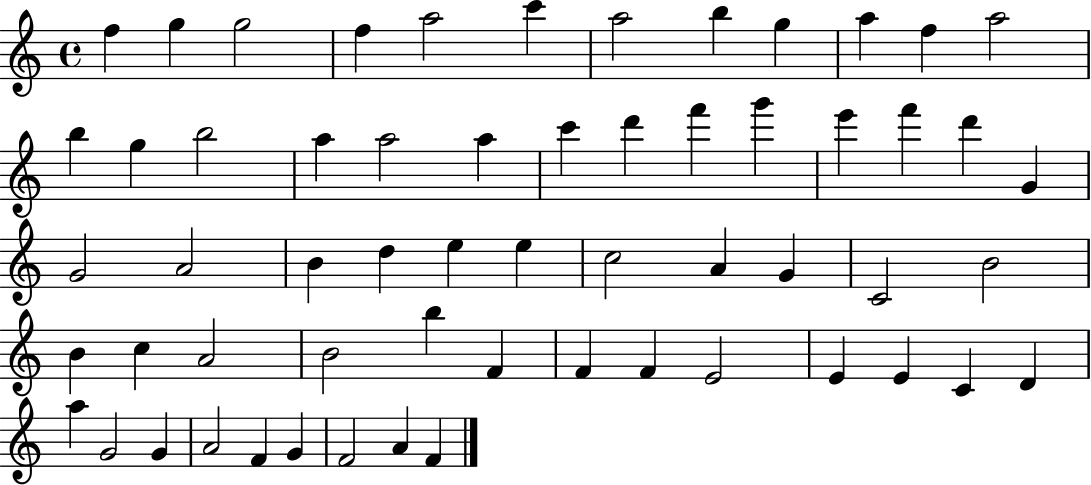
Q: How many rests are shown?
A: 0